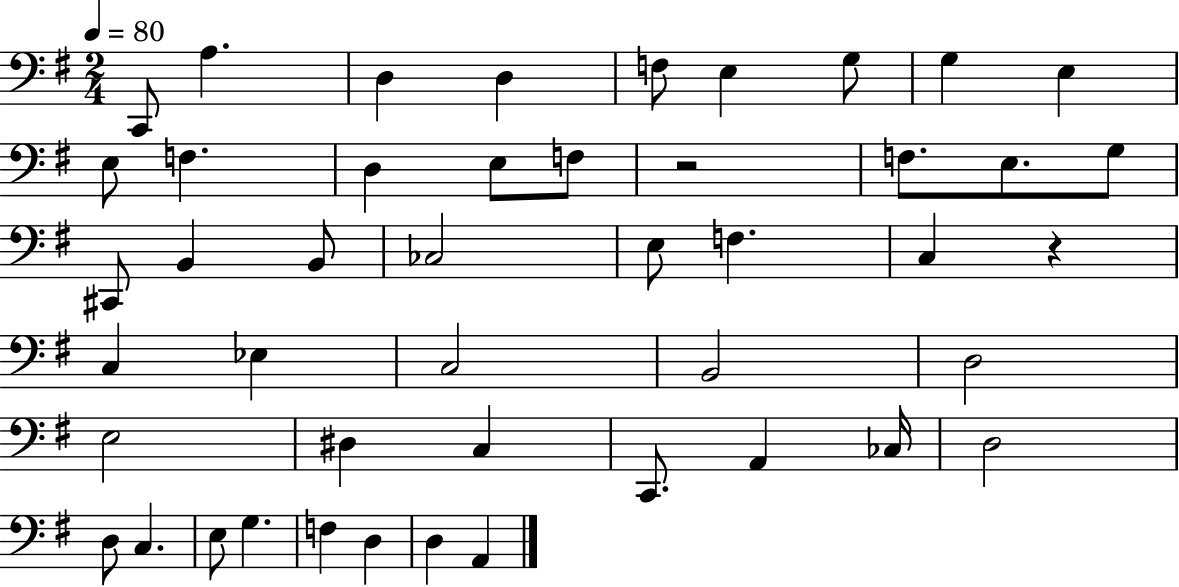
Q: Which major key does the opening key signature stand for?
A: G major